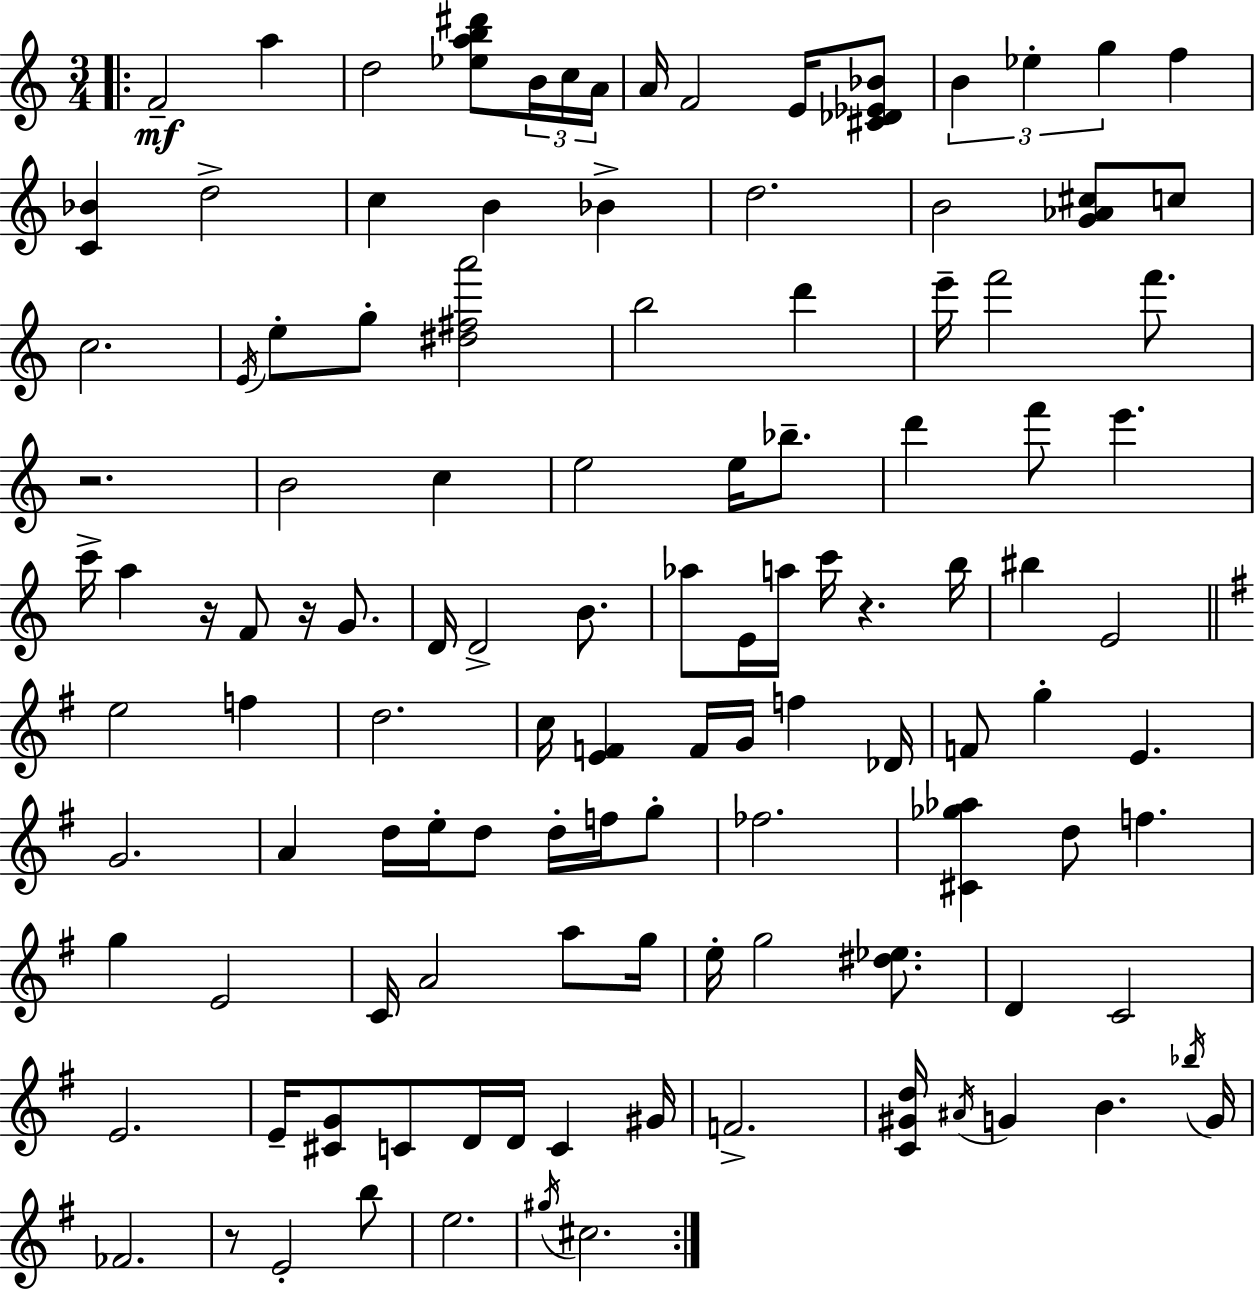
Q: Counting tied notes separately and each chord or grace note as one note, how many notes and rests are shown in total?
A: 117